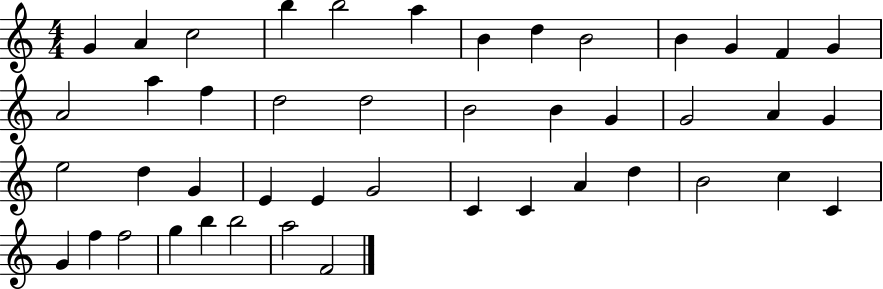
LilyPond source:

{
  \clef treble
  \numericTimeSignature
  \time 4/4
  \key c \major
  g'4 a'4 c''2 | b''4 b''2 a''4 | b'4 d''4 b'2 | b'4 g'4 f'4 g'4 | \break a'2 a''4 f''4 | d''2 d''2 | b'2 b'4 g'4 | g'2 a'4 g'4 | \break e''2 d''4 g'4 | e'4 e'4 g'2 | c'4 c'4 a'4 d''4 | b'2 c''4 c'4 | \break g'4 f''4 f''2 | g''4 b''4 b''2 | a''2 f'2 | \bar "|."
}